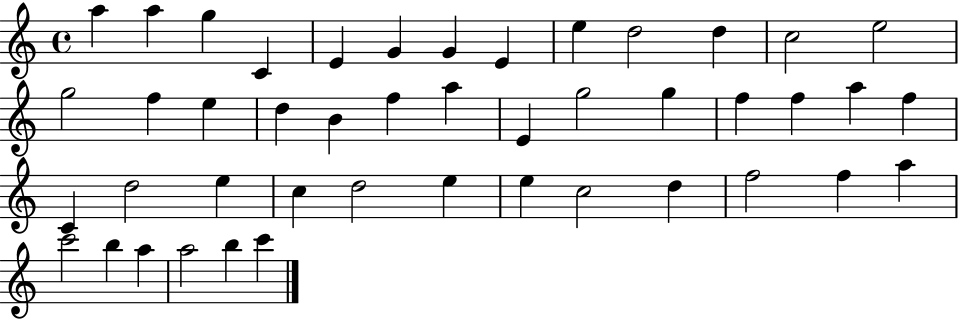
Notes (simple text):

A5/q A5/q G5/q C4/q E4/q G4/q G4/q E4/q E5/q D5/h D5/q C5/h E5/h G5/h F5/q E5/q D5/q B4/q F5/q A5/q E4/q G5/h G5/q F5/q F5/q A5/q F5/q C4/q D5/h E5/q C5/q D5/h E5/q E5/q C5/h D5/q F5/h F5/q A5/q C6/h B5/q A5/q A5/h B5/q C6/q